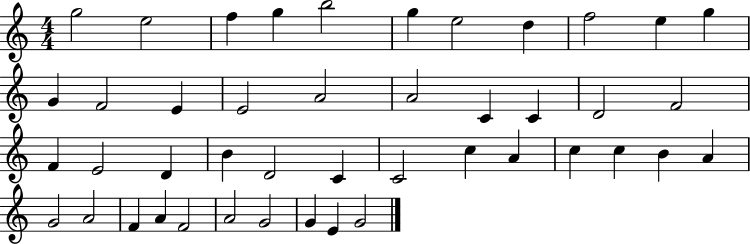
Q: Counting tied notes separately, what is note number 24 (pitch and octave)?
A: D4